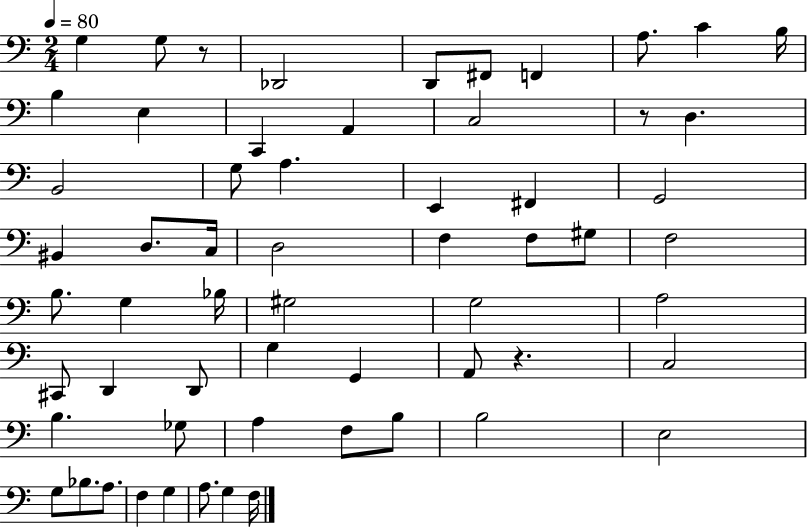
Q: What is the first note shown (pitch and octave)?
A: G3